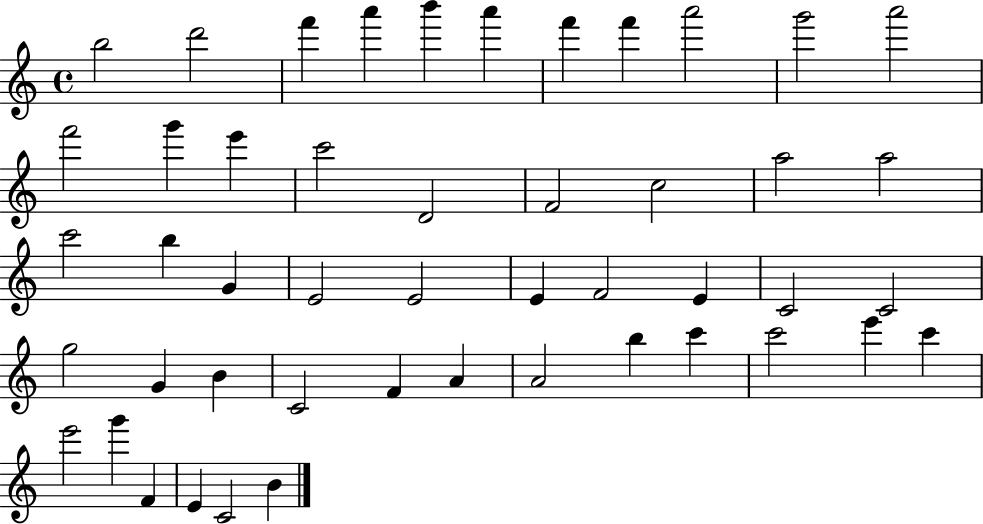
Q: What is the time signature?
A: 4/4